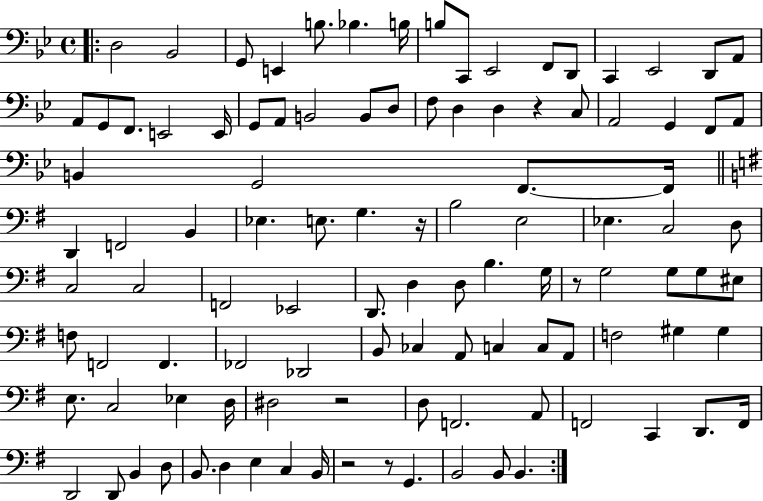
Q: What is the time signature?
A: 4/4